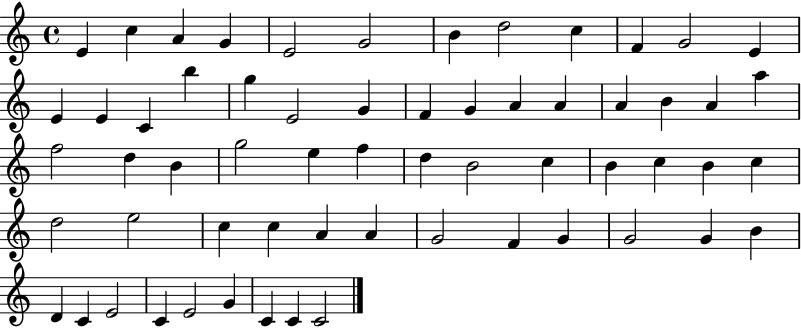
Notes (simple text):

E4/q C5/q A4/q G4/q E4/h G4/h B4/q D5/h C5/q F4/q G4/h E4/q E4/q E4/q C4/q B5/q G5/q E4/h G4/q F4/q G4/q A4/q A4/q A4/q B4/q A4/q A5/q F5/h D5/q B4/q G5/h E5/q F5/q D5/q B4/h C5/q B4/q C5/q B4/q C5/q D5/h E5/h C5/q C5/q A4/q A4/q G4/h F4/q G4/q G4/h G4/q B4/q D4/q C4/q E4/h C4/q E4/h G4/q C4/q C4/q C4/h